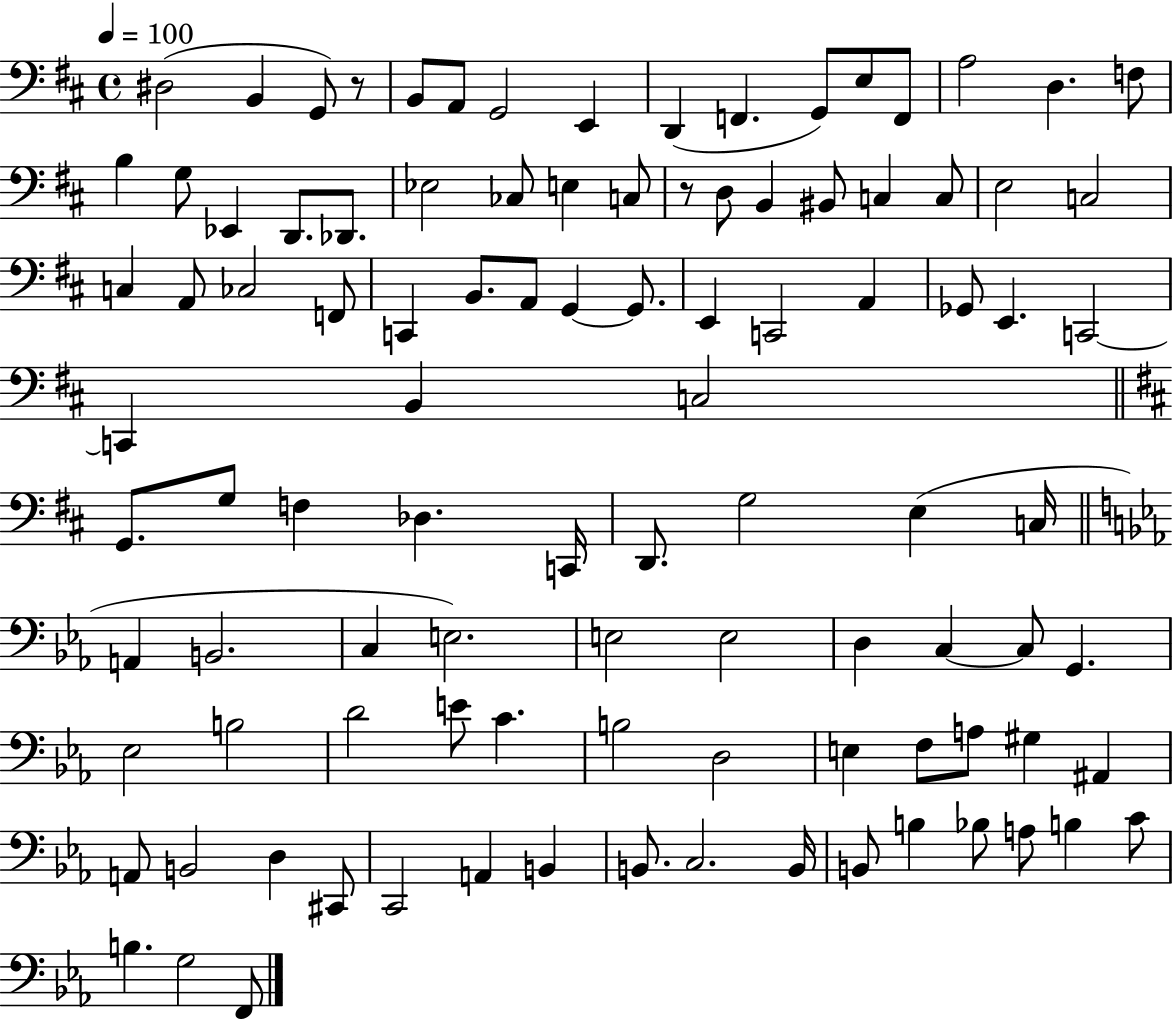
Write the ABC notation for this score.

X:1
T:
M:C
L:1/8
Q:1/4=100
K:D clef=bass
(^D,4 B,,2 G,,) z | B,, A,, G,,4 E,,2 | (D,,2 =F,,3 G,,) E, =F,, | A,4 D,3 =F, |
B,2 G, _E,,2 D,,3/2 _D,,3/2 | _E,4 _C, =E,2 =C, | z D, B,,2 ^B,, =C,2 =C, | E,4 =C,4 |
=C,2 A,, _C,4 =F,, | =C,,2 B,,3/2 A,, G,,2- G,,3/2 | E,,2 =C,,4 A,,2 | _G,, E,,3 =C,,4- |
=C,,2 B,,2 =C,4 ||
K:D clef=bass
G,,3/2 G, =F,2 _D,3 =C,,/2 | D,,3/2 G,4 (E,2 =C,/2 ||
K:Cm clef=bass
=A,,2 =B,,6 | C,2 =E,6) | =E,4 =E,4 | D,2 C,2- C, G,,3 |
E,4 =B,4 | D4 =E C3 | =B,4 D,4 | =E,2 F, =A, ^G,2 ^A,,2 |
=A,, =B,,4 D,2 ^C,, | C,,4 =A,,2 =B,,2 | =B,,3/2 C,6 =B,,/2 | =B,, =B,2 _B, =A, =B,2 C |
=B,3 G,4 F,, |]